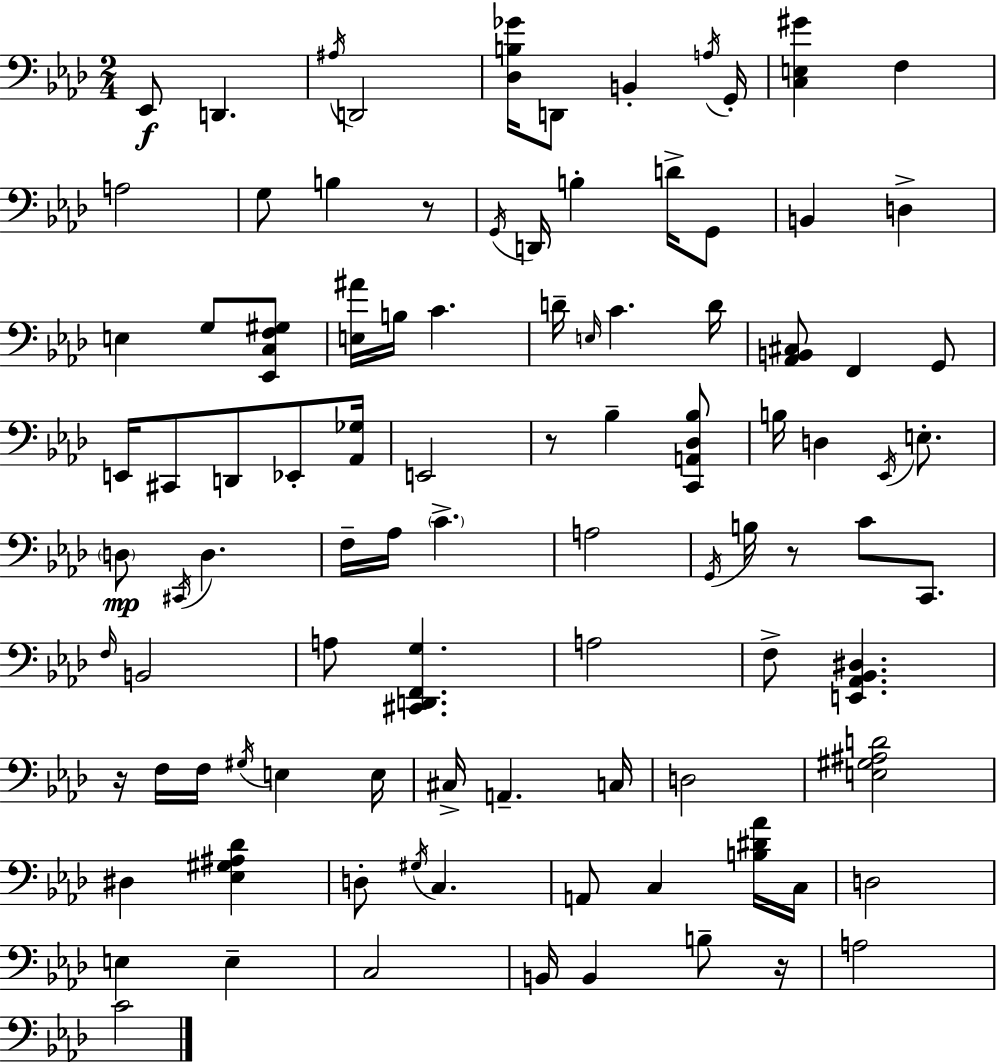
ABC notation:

X:1
T:
M:2/4
L:1/8
K:Fm clef=bass
!f!E,, =D,,3 | {/^A,/2} =D,,4 | [D,=B,_G]/2 =D,, .=B,,2 {/=A,/2} .=G,,/2 | [C,=E,^G]2 F,2 |
=A,4 | G, =B,2 z | {/G,,/2} =D,,/2 .=B,2 !accent!=D/2 G,, | =B,,2 !accent!=D,2 |
=E,2 G, [_E,,C,F,^G,] | [=E,^A]/2 =B,/2 C3 | !tenuto!=D/2 {=E,/2} C3 =D/2 | [A,,=B,,^C,] F,,2 G,, |
=E,,/2 ^C,, =D,, ._E,, [A,,_G,]/2 | =E,,4 | z !tenuto!B,2 [C,,=A,,D,B,] | =B,/2 =D,2 {/E,,/2} .=E,3/2 |
!mp!=D, {/^C,,/2} =D,3 | !tenuto!F,/2 A,/2 !accent!C3 | =A,4 | {/G,,/2} =B,/2 z C C,,3/2 |
{F,/2} =B,,4 | =A, [^C,,=D,,F,,G,]3 | =A,4 | !accent!F, [=E,,A,,B,,^D,]3 |
z/2 F,/2 F,/2 {/^G,/2} =E,2 =E,/2 | !accent!^C,/2 !tenuto!=A,,3 =C,/2 | =D,4 | [=E,^G,^A,=D]4 |
^D,2 [E,^G,^A,_D]2 | .=D, {/^G,/2} C,3 | =A,, C,2 [=B,^D_A]/2 C,/2 | =D,4 |
=E,2 !tenuto!=E,2 | C,4 | =B,,/2 =B,,2 !tenuto!=B, z/2 | =A,4 |
C4 |]